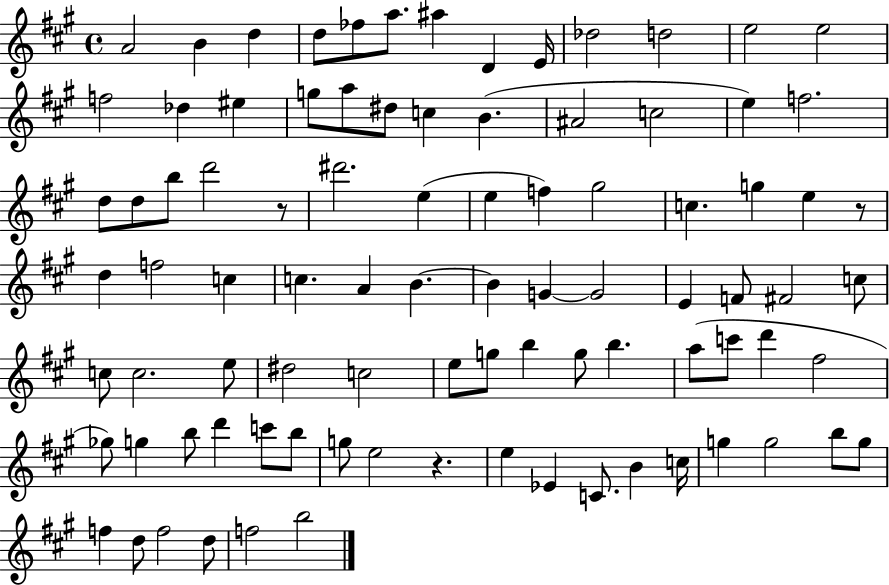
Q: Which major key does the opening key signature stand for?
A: A major